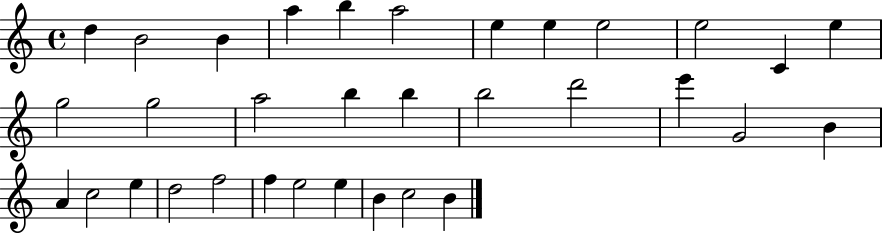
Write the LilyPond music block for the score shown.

{
  \clef treble
  \time 4/4
  \defaultTimeSignature
  \key c \major
  d''4 b'2 b'4 | a''4 b''4 a''2 | e''4 e''4 e''2 | e''2 c'4 e''4 | \break g''2 g''2 | a''2 b''4 b''4 | b''2 d'''2 | e'''4 g'2 b'4 | \break a'4 c''2 e''4 | d''2 f''2 | f''4 e''2 e''4 | b'4 c''2 b'4 | \break \bar "|."
}